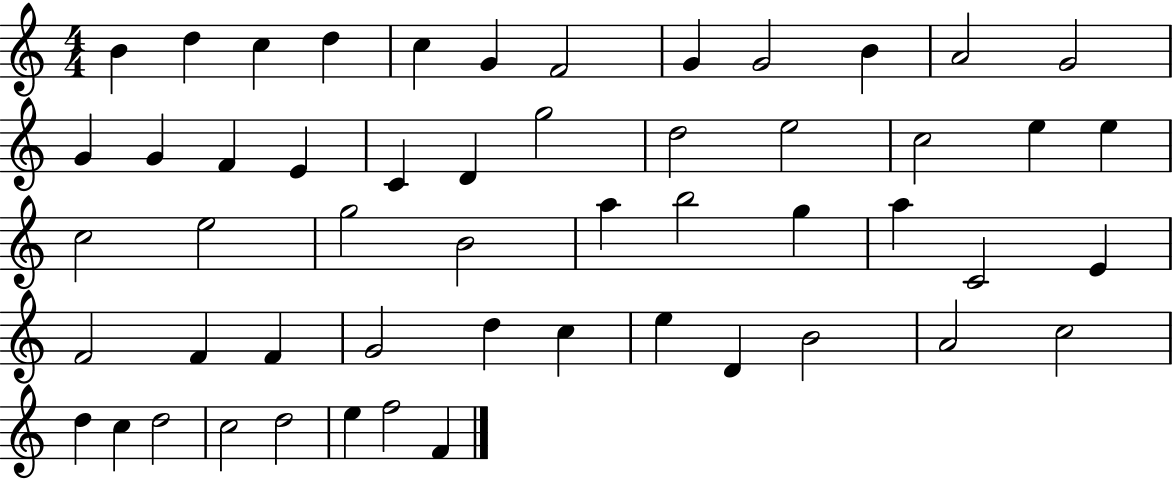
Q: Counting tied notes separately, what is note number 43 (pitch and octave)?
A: B4